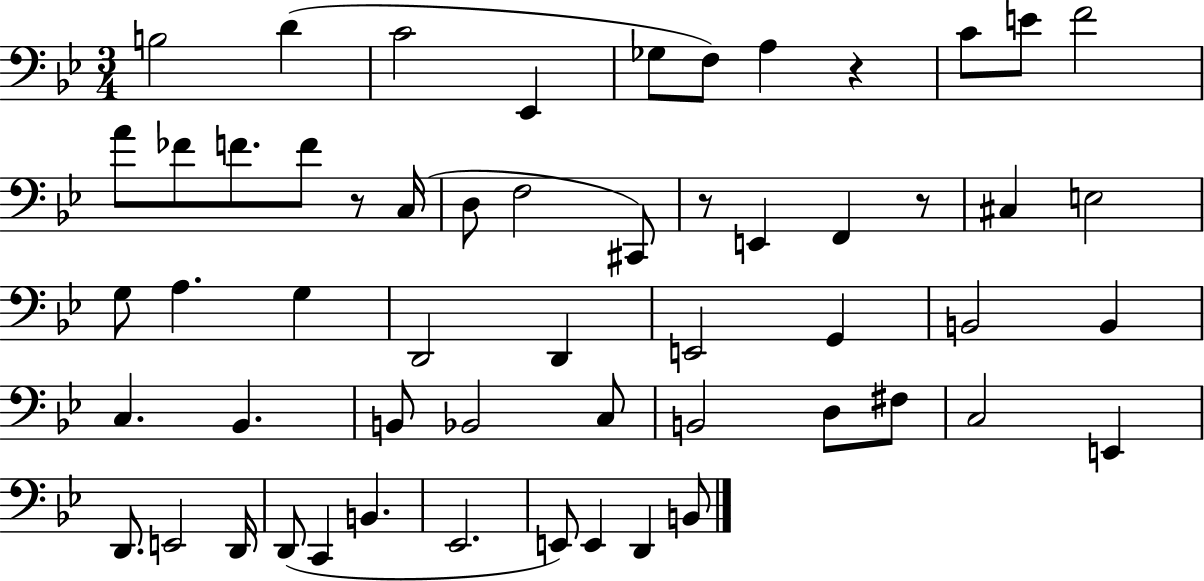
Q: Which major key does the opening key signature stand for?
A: Bb major